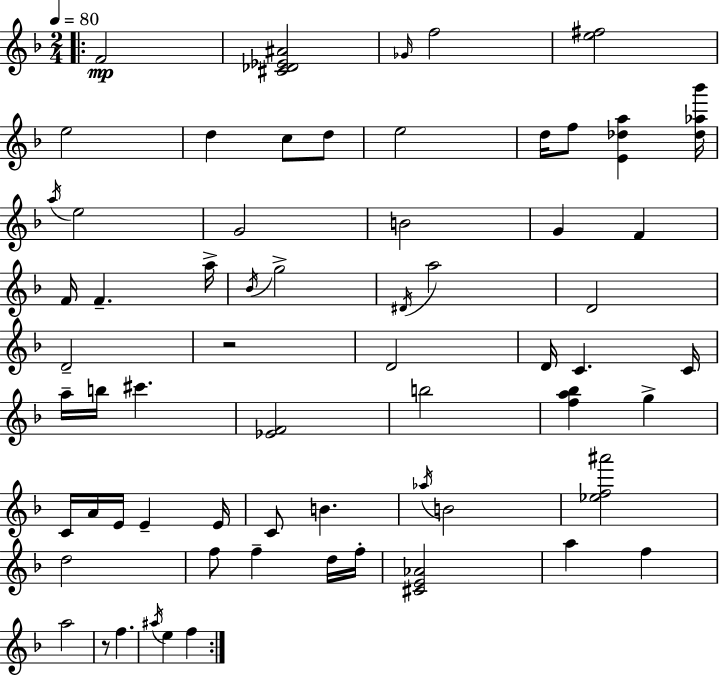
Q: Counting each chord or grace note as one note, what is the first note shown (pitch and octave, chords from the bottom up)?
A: F4